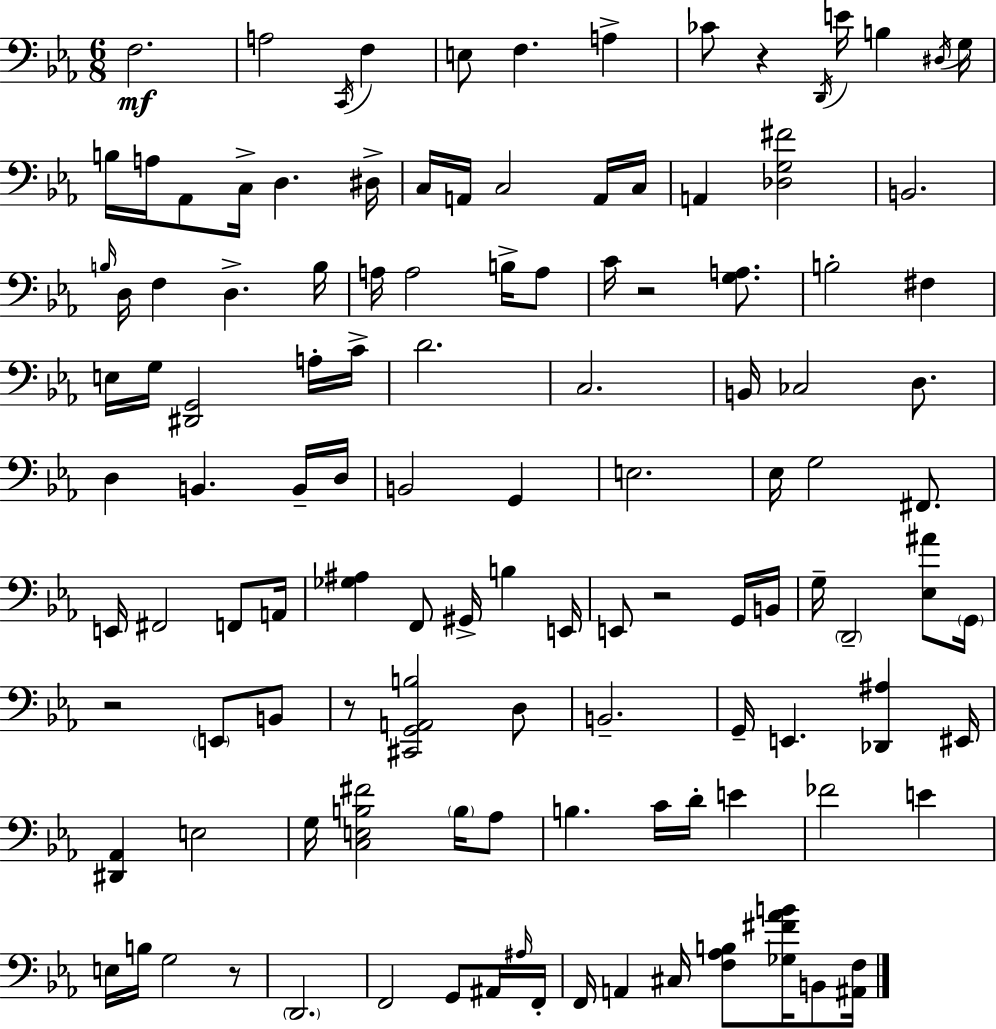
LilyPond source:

{
  \clef bass
  \numericTimeSignature
  \time 6/8
  \key ees \major
  f2.\mf | a2 \acciaccatura { c,16 } f4 | e8 f4. a4-> | ces'8 r4 \acciaccatura { d,16 } e'16 b4 \acciaccatura { dis16 } g16 | \break b16 a16 aes,8 c16-> d4. dis16-> | c16 a,16 c2 a,16 c16 | a,4 <des g fis'>2 | b,2. | \break \grace { b16 } d16 f4 d4.-> b16 | a16 a2 b16-> a8 | c'16 r2 <g a>8. | b2-. fis4 | \break e16 g16 <dis, g,>2 a16-. c'16-> | d'2. | c2. | b,16 ces2 d8. | \break d4 b,4. b,16-- d16 | b,2 g,4 | e2. | ees16 g2 fis,8. | \break e,16 fis,2 f,8 a,16 | <ges ais>4 f,8 gis,16-> b4 e,16 | e,8 r2 g,16 b,16 | g16-- \parenthesize d,2-- <ees ais'>8 \parenthesize g,16 | \break r2 \parenthesize e,8 b,8 | r8 <cis, g, a, b>2 d8 | b,2.-- | g,16-- e,4. <des, ais>4 eis,16 | \break <dis, aes,>4 e2 | g16 <c e b fis'>2 \parenthesize b16 aes8 | b4. c'16 d'16-. e'4 | fes'2 e'4 | \break e16 b16 g2 r8 | \parenthesize d,2. | f,2 g,8 ais,16 \grace { ais16 } f,16-. | f,16 a,4 cis16 <f aes b>8 <ges fis' aes' b'>16 b,8 <ais, f>16 | \break \bar "|."
}